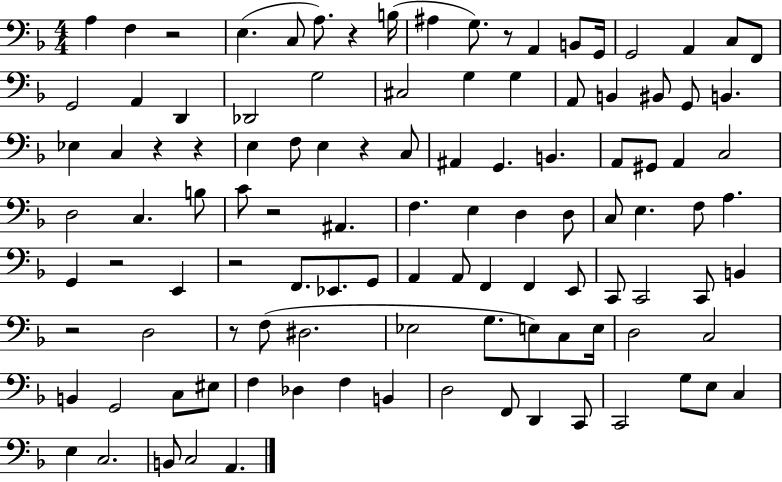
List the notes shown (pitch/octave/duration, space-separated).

A3/q F3/q R/h E3/q. C3/e A3/e. R/q B3/s A#3/q G3/e. R/e A2/q B2/e G2/s G2/h A2/q C3/e F2/e G2/h A2/q D2/q Db2/h G3/h C#3/h G3/q G3/q A2/e B2/q B#2/e G2/e B2/q. Eb3/q C3/q R/q R/q E3/q F3/e E3/q R/q C3/e A#2/q G2/q. B2/q. A2/e G#2/e A2/q C3/h D3/h C3/q. B3/e C4/e R/h A#2/q. F3/q. E3/q D3/q D3/e C3/e E3/q. F3/e A3/q. G2/q R/h E2/q R/h F2/e. Eb2/e. G2/e A2/q A2/e F2/q F2/q E2/e C2/e C2/h C2/e B2/q R/h D3/h R/e F3/e D#3/h. Eb3/h G3/e. E3/e C3/e E3/s D3/h C3/h B2/q G2/h C3/e E#3/e F3/q Db3/q F3/q B2/q D3/h F2/e D2/q C2/e C2/h G3/e E3/e C3/q E3/q C3/h. B2/e C3/h A2/q.